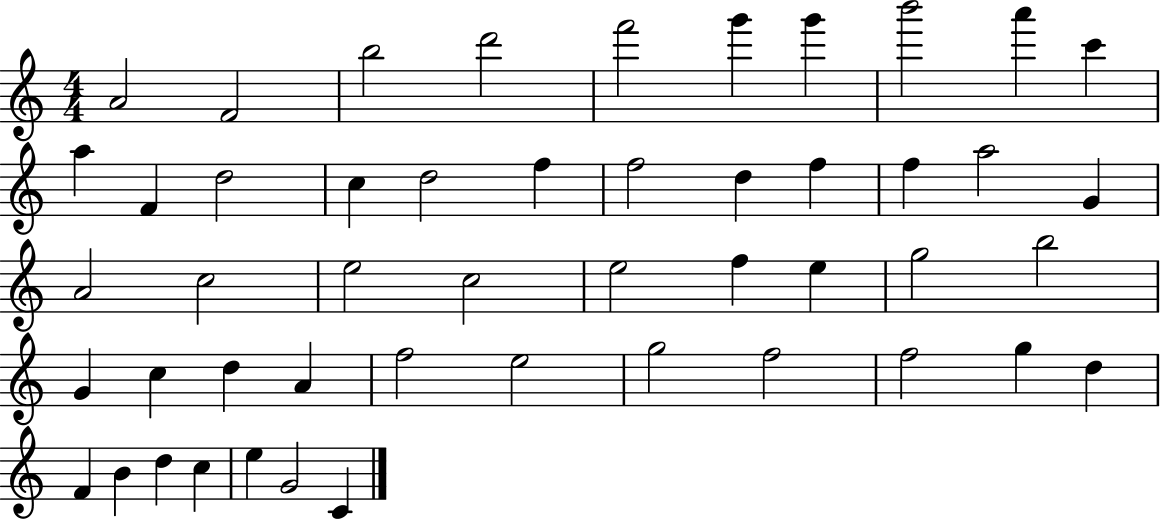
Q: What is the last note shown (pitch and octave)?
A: C4